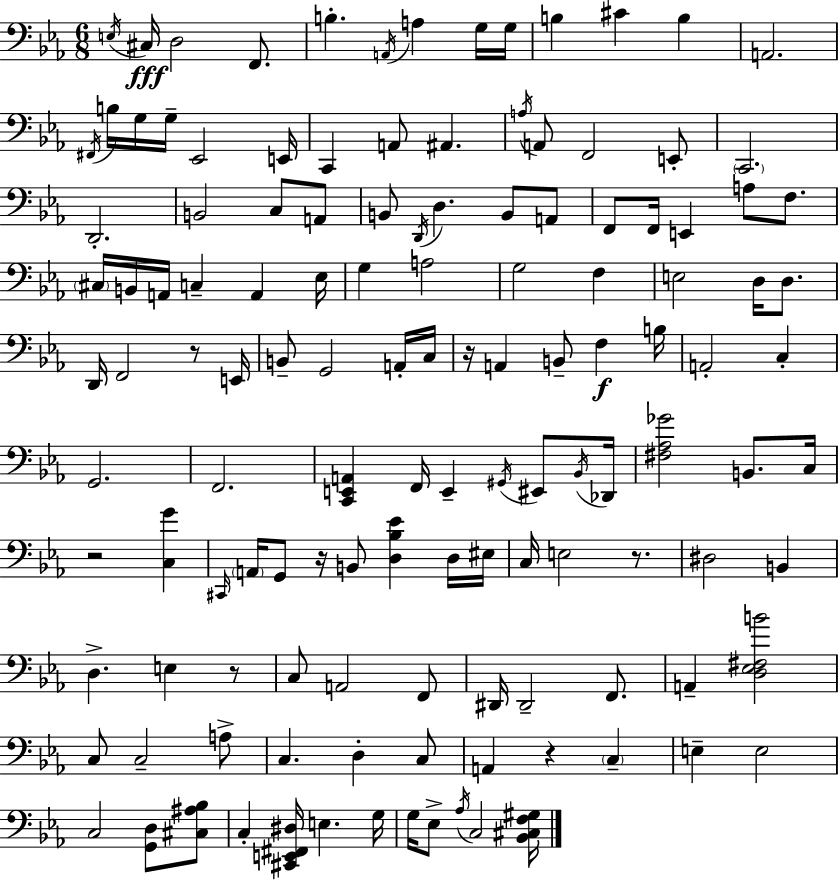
{
  \clef bass
  \numericTimeSignature
  \time 6/8
  \key c \minor
  \acciaccatura { e16 }\fff cis16 d2 f,8. | b4.-. \acciaccatura { a,16 } a4 g16 g16 | b4 cis'4 b4 | a,2. | \break \acciaccatura { fis,16 } b16 g16 g16-- ees,2 e,16 | c,4 a,8 ais,4. | \acciaccatura { a16 } a,8 f,2 e,8-. | \parenthesize c,2. | \break d,2.-. | b,2 c8 a,8 | b,8 \acciaccatura { d,16 } d4. b,8 a,8 | f,8 f,16 e,4 a8 f8. | \break \parenthesize cis16 b,16 a,16 c4-- a,4 ees16 | g4 a2 | g2 f4 | e2 d16 d8. | \break d,16 f,2 r8 e,16 | b,8-- g,2 a,16-. c16 | r16 a,4 b,8-- f4\f b16 | a,2-. c4-. | \break g,2. | f,2. | <c, e, a,>4 f,16 e,4-- \acciaccatura { gis,16 } eis,8 \acciaccatura { bes,16 } des,16 | <fis aes ges'>2 b,8. c16 | \break r2 <c g'>4 | \grace { cis,16 } \parenthesize a,16 g,8 r16 b,8 <d bes ees'>4 d16 eis16 | c16 e2 r8. | dis2 b,4 | \break d4.-> e4 r8 | c8 a,2 f,8 | dis,16 dis,2-- f,8. | a,4-- <d ees fis b'>2 | \break c8 c2-- a8-> | c4. d4-. c8 | a,4 r4 \parenthesize c4-- | e4-- e2 | \break c2 <g, d>8 <cis ais bes>8 | c4-. <cis, e, fis, dis>16 e4. g16 | g16 ees8-> \acciaccatura { aes16 } c2 <bes, cis f gis>16 | \bar "|."
}